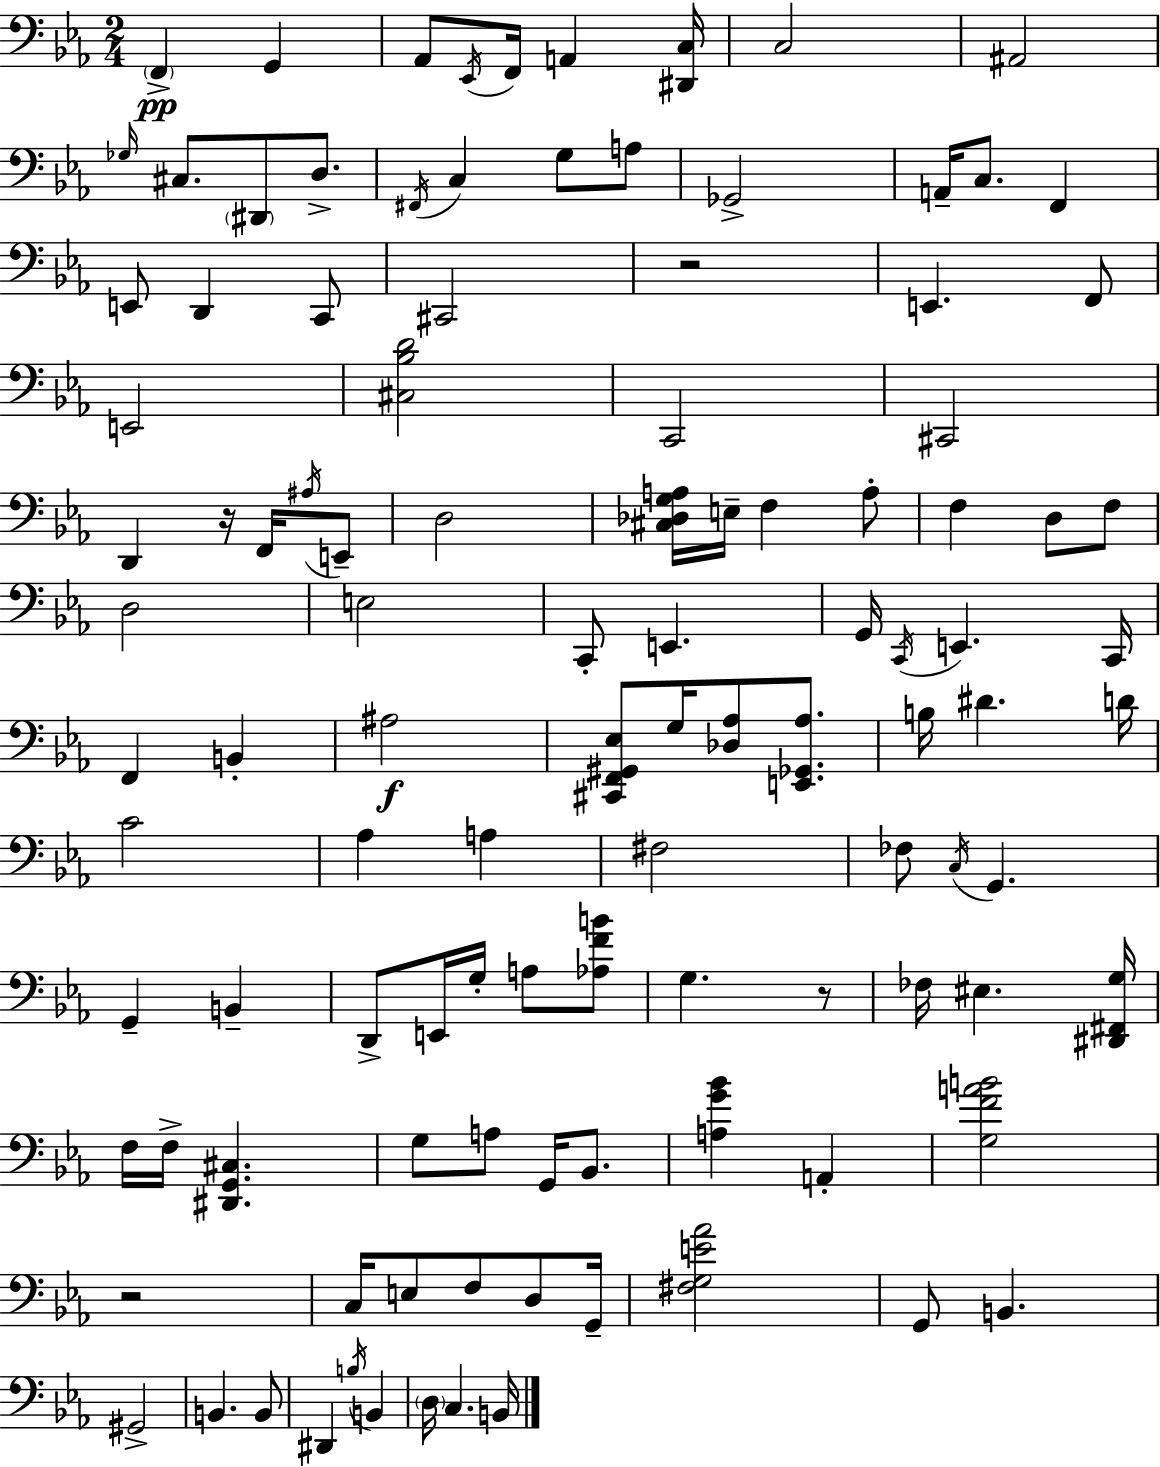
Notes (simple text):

F2/q G2/q Ab2/e {Eb2/s} F2/s A2/q [D#2,C3]/s C3/h A#2/h {Gb3/s} C#3/e. D#2/e D3/e. {F#2/s} C3/q G3/e A3/e Gb2/h A2/s C3/e. F2/q E2/e D2/q C2/e C#2/h R/h E2/q. F2/e E2/h [C#3,Bb3,D4]/h C2/h C#2/h D2/q R/s F2/s {A#3/s} E2/e D3/h [C#3,Db3,G3,A3]/s E3/s F3/q A3/e F3/q D3/e F3/e D3/h E3/h C2/e E2/q. G2/s {C2/s} E2/q. C2/s F2/q B2/q A#3/h [C#2,F2,G#2,Eb3]/e G3/s [Db3,Ab3]/e [E2,Gb2,Ab3]/e. B3/s D#4/q. D4/s C4/h Ab3/q A3/q F#3/h Fb3/e {C3/s} G2/q. G2/q B2/q D2/e E2/s G3/s A3/e [Ab3,F4,B4]/e G3/q. R/e Fb3/s E#3/q. [D#2,F#2,G3]/s F3/s F3/s [D#2,G2,C#3]/q. G3/e A3/e G2/s Bb2/e. [A3,G4,Bb4]/q A2/q [G3,F4,A4,B4]/h R/h C3/s E3/e F3/e D3/e G2/s [F#3,G3,E4,Ab4]/h G2/e B2/q. G#2/h B2/q. B2/e D#2/q {B3/s} B2/q D3/s C3/q. B2/s